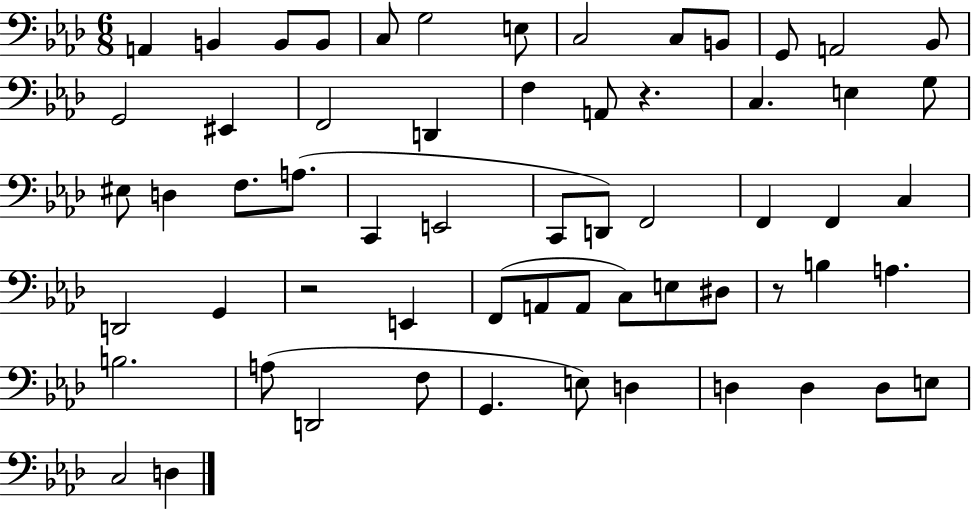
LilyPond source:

{
  \clef bass
  \numericTimeSignature
  \time 6/8
  \key aes \major
  a,4 b,4 b,8 b,8 | c8 g2 e8 | c2 c8 b,8 | g,8 a,2 bes,8 | \break g,2 eis,4 | f,2 d,4 | f4 a,8 r4. | c4. e4 g8 | \break eis8 d4 f8. a8.( | c,4 e,2 | c,8 d,8) f,2 | f,4 f,4 c4 | \break d,2 g,4 | r2 e,4 | f,8( a,8 a,8 c8) e8 dis8 | r8 b4 a4. | \break b2. | a8( d,2 f8 | g,4. e8) d4 | d4 d4 d8 e8 | \break c2 d4 | \bar "|."
}